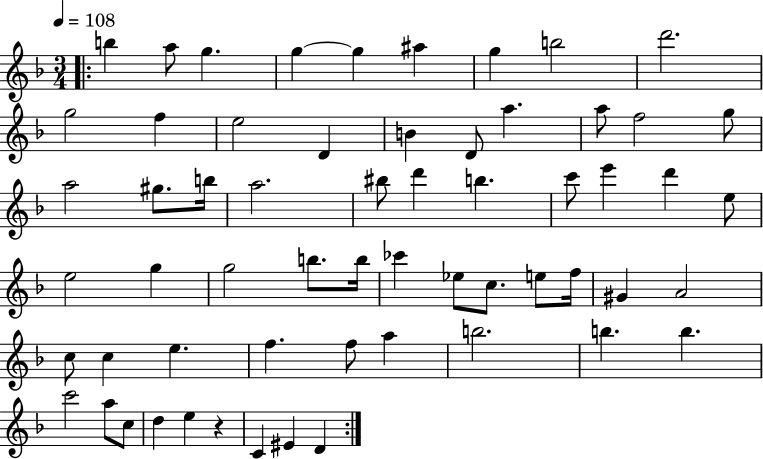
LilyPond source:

{
  \clef treble
  \numericTimeSignature
  \time 3/4
  \key f \major
  \tempo 4 = 108
  \repeat volta 2 { \bar ".|:" b''4 a''8 g''4. | g''4~ g''4 ais''4 | g''4 b''2 | d'''2. | \break g''2 f''4 | e''2 d'4 | b'4 d'8 a''4. | a''8 f''2 g''8 | \break a''2 gis''8. b''16 | a''2. | bis''8 d'''4 b''4. | c'''8 e'''4 d'''4 e''8 | \break e''2 g''4 | g''2 b''8. b''16 | ces'''4 ees''8 c''8. e''8 f''16 | gis'4 a'2 | \break c''8 c''4 e''4. | f''4. f''8 a''4 | b''2. | b''4. b''4. | \break c'''2 a''8 c''8 | d''4 e''4 r4 | c'4 eis'4 d'4 | }
}